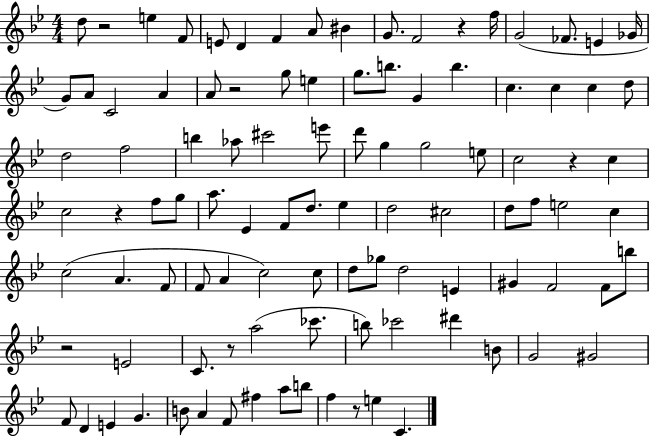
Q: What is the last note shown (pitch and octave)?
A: C4